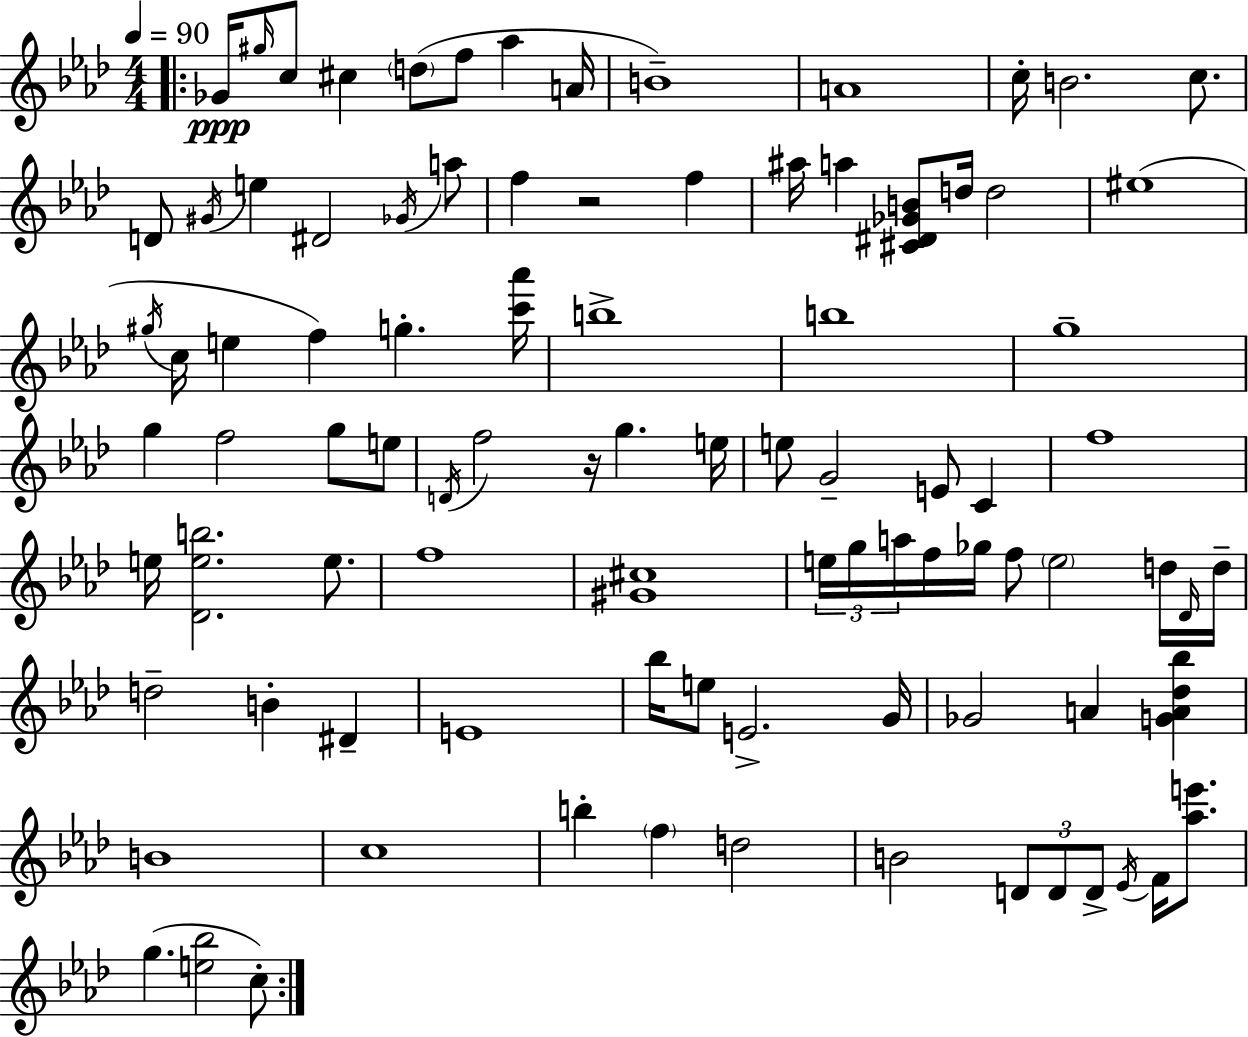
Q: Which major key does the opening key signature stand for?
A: Ab major